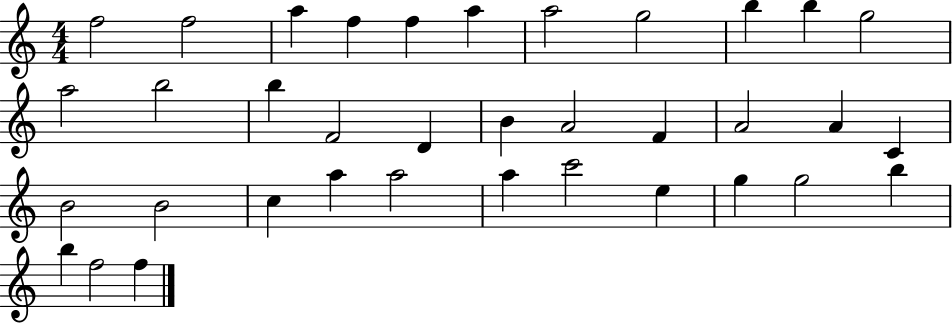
{
  \clef treble
  \numericTimeSignature
  \time 4/4
  \key c \major
  f''2 f''2 | a''4 f''4 f''4 a''4 | a''2 g''2 | b''4 b''4 g''2 | \break a''2 b''2 | b''4 f'2 d'4 | b'4 a'2 f'4 | a'2 a'4 c'4 | \break b'2 b'2 | c''4 a''4 a''2 | a''4 c'''2 e''4 | g''4 g''2 b''4 | \break b''4 f''2 f''4 | \bar "|."
}